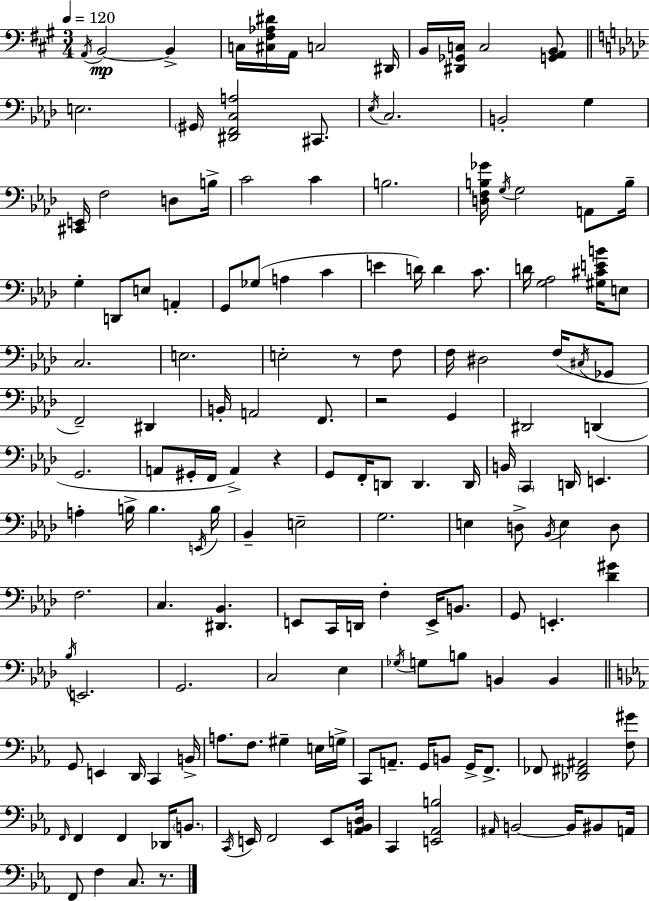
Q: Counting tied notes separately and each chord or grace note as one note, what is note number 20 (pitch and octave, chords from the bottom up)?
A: G3